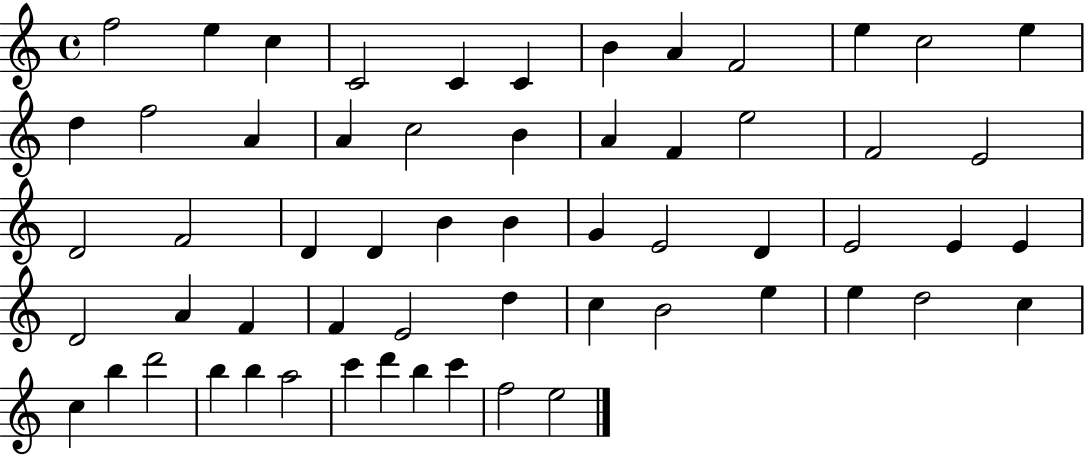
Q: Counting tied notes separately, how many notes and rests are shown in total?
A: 59